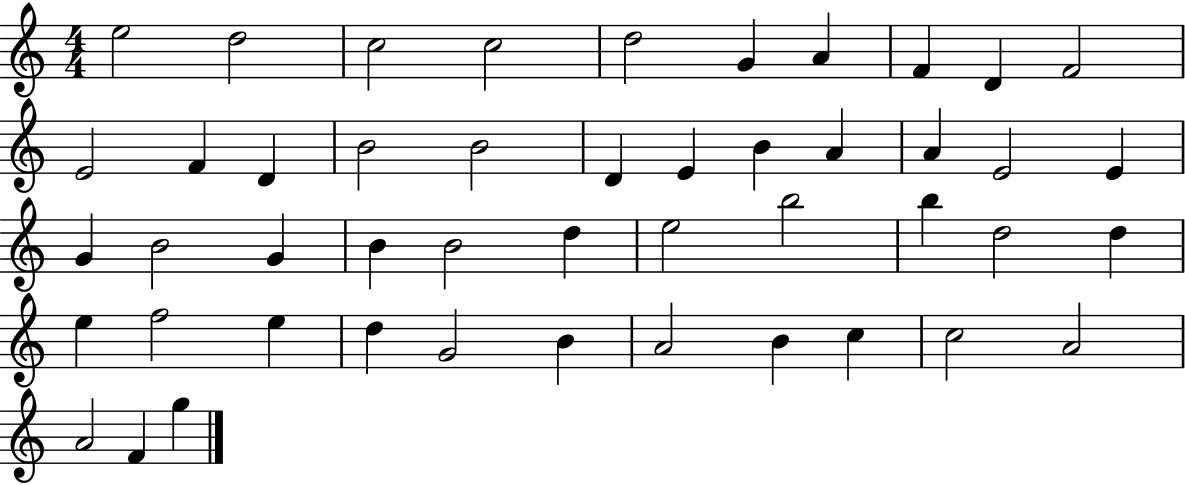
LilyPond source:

{
  \clef treble
  \numericTimeSignature
  \time 4/4
  \key c \major
  e''2 d''2 | c''2 c''2 | d''2 g'4 a'4 | f'4 d'4 f'2 | \break e'2 f'4 d'4 | b'2 b'2 | d'4 e'4 b'4 a'4 | a'4 e'2 e'4 | \break g'4 b'2 g'4 | b'4 b'2 d''4 | e''2 b''2 | b''4 d''2 d''4 | \break e''4 f''2 e''4 | d''4 g'2 b'4 | a'2 b'4 c''4 | c''2 a'2 | \break a'2 f'4 g''4 | \bar "|."
}